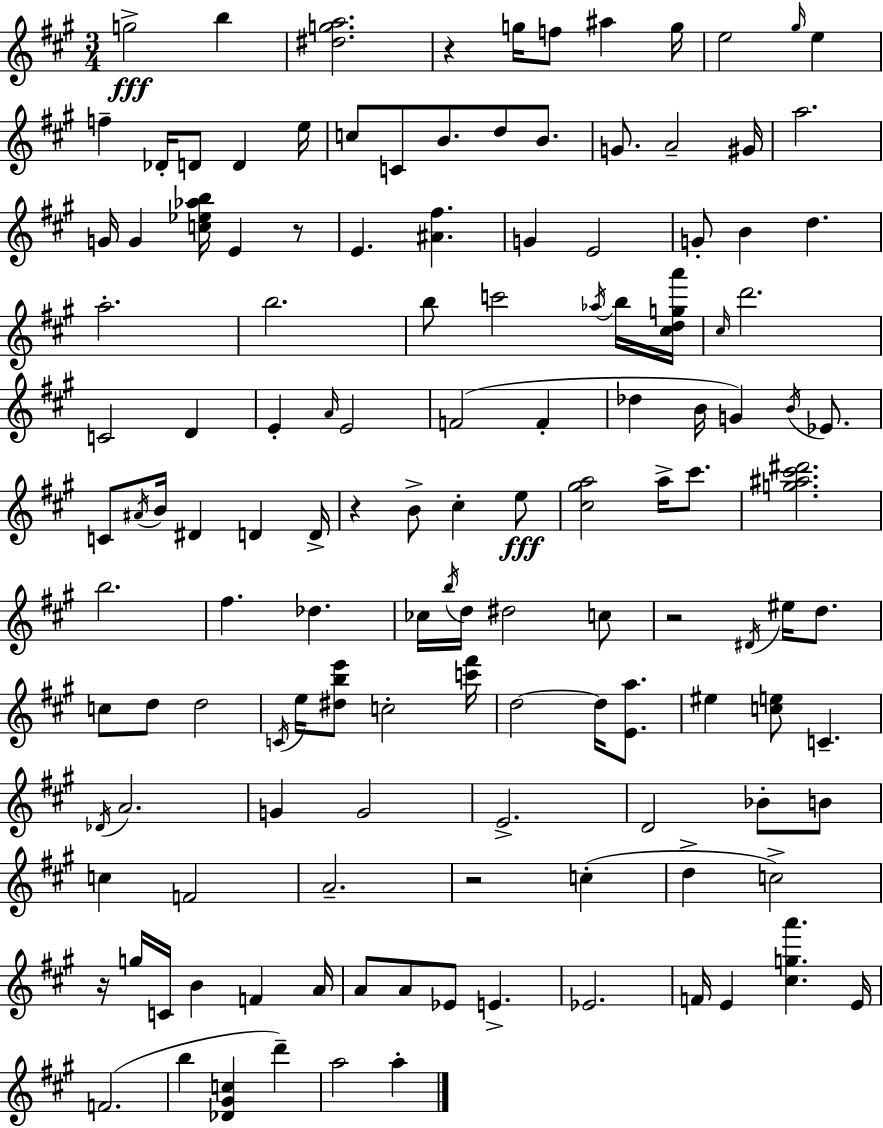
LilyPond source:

{
  \clef treble
  \numericTimeSignature
  \time 3/4
  \key a \major
  g''2->\fff b''4 | <dis'' g'' a''>2. | r4 g''16 f''8 ais''4 g''16 | e''2 \grace { gis''16 } e''4 | \break f''4-- des'16-. d'8 d'4 e''16 | c''8 c'8 b'8. d''8 b'8. | g'8. a'2-- gis'16 | a''2. | \break g'16 g'4 <c'' ees'' aes'' b''>16 e'4 r8 | e'4. <ais' fis''>4. | g'4 e'2 | g'8-. b'4 d''4. | \break a''2.-. | b''2. | b''8 c'''2 \acciaccatura { aes''16 } b''16 <cis'' d'' g'' a'''>16 | \grace { cis''16 } d'''2. | \break c'2 d'4 | e'4-. \grace { a'16 } e'2 | f'2( f'4-. | des''4 b'16 g'4) \acciaccatura { b'16 } ees'8. | \break c'8 \acciaccatura { ais'16 } b'16 dis'4 d'4 d'16-> | r4 b'8-> cis''4-. e''8\fff | <cis'' gis'' a''>2 a''16-> cis'''8. | <g'' ais'' cis''' dis'''>2. | \break b''2. | fis''4. des''4. | ces''16 \acciaccatura { b''16 } d''16 dis''2 c''8 | r2 \acciaccatura { dis'16 } eis''16 d''8. | \break c''8 d''8 d''2 | \acciaccatura { c'16 } e''16 <dis'' b'' e'''>8 c''2-. <c''' fis'''>16 | d''2~ d''16 <e' a''>8. | eis''4 <c'' e''>8 c'4.-- | \break \acciaccatura { des'16 } a'2. | g'4 g'2 | e'2.-> | d'2 bes'8-. b'8 | \break c''4 f'2 | a'2.-- | r2 c''4-.( | d''4-> c''2->) | \break r16 g''16 c'16 b'4 f'4 a'16 | a'8 a'8 ees'8 e'4.-> | ees'2. | f'16 e'4 <cis'' g'' a'''>4. e'16 | \break f'2.( | b''4 <des' gis' c''>4 d'''4--) | a''2 a''4-. | \bar "|."
}